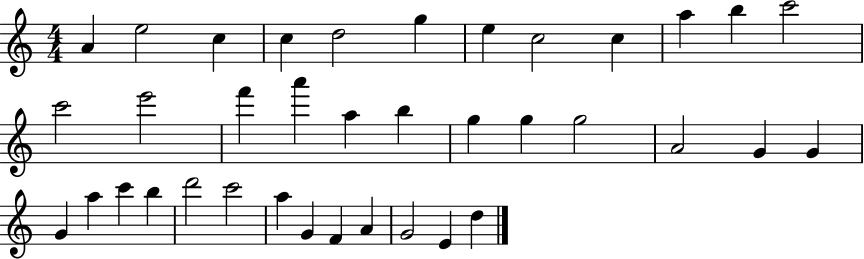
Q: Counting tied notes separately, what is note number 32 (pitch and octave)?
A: G4